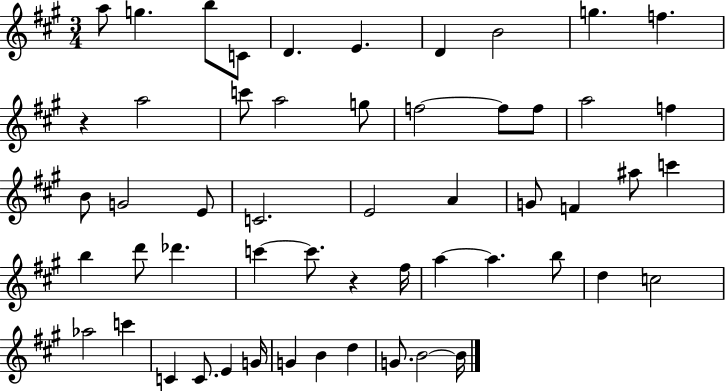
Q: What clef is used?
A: treble